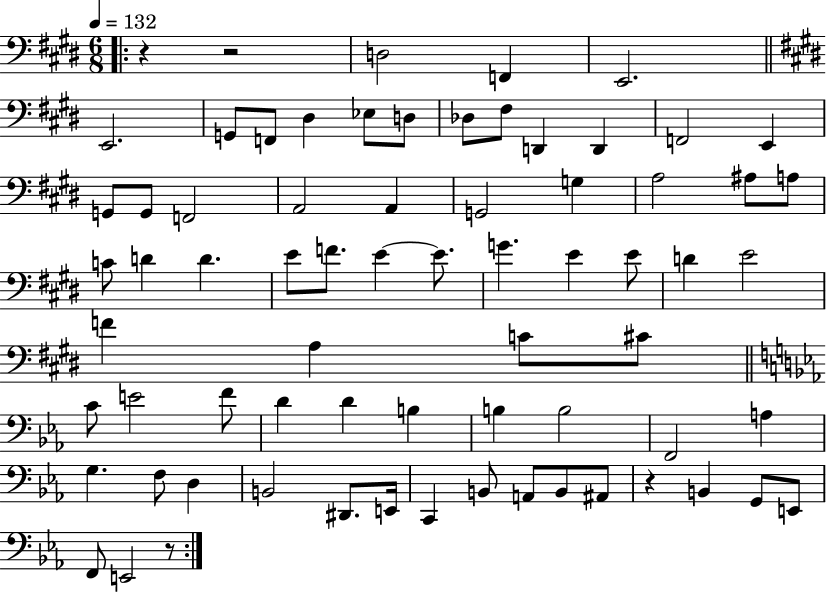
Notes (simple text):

R/q R/h D3/h F2/q E2/h. E2/h. G2/e F2/e D#3/q Eb3/e D3/e Db3/e F#3/e D2/q D2/q F2/h E2/q G2/e G2/e F2/h A2/h A2/q G2/h G3/q A3/h A#3/e A3/e C4/e D4/q D4/q. E4/e F4/e. E4/q E4/e. G4/q. E4/q E4/e D4/q E4/h F4/q A3/q C4/e C#4/e C4/e E4/h F4/e D4/q D4/q B3/q B3/q B3/h F2/h A3/q G3/q. F3/e D3/q B2/h D#2/e. E2/s C2/q B2/e A2/e B2/e A#2/e R/q B2/q G2/e E2/e F2/e E2/h R/e